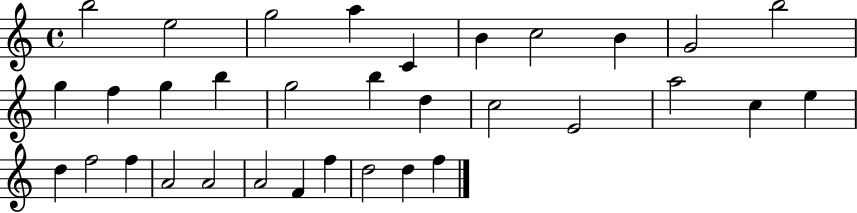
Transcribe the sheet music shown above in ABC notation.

X:1
T:
M:C
L:1/8
K:C
b4 e4 | g4 a2 C2 | B2 c4 B2 | G4 b4 |
g2 f2 g2 b2 | g4 b2 d2 | c4 E4 | a4 c2 e2 |
d2 f4 f2 | A4 A4 | A4 F2 f2 | d4 d2 f2 |]